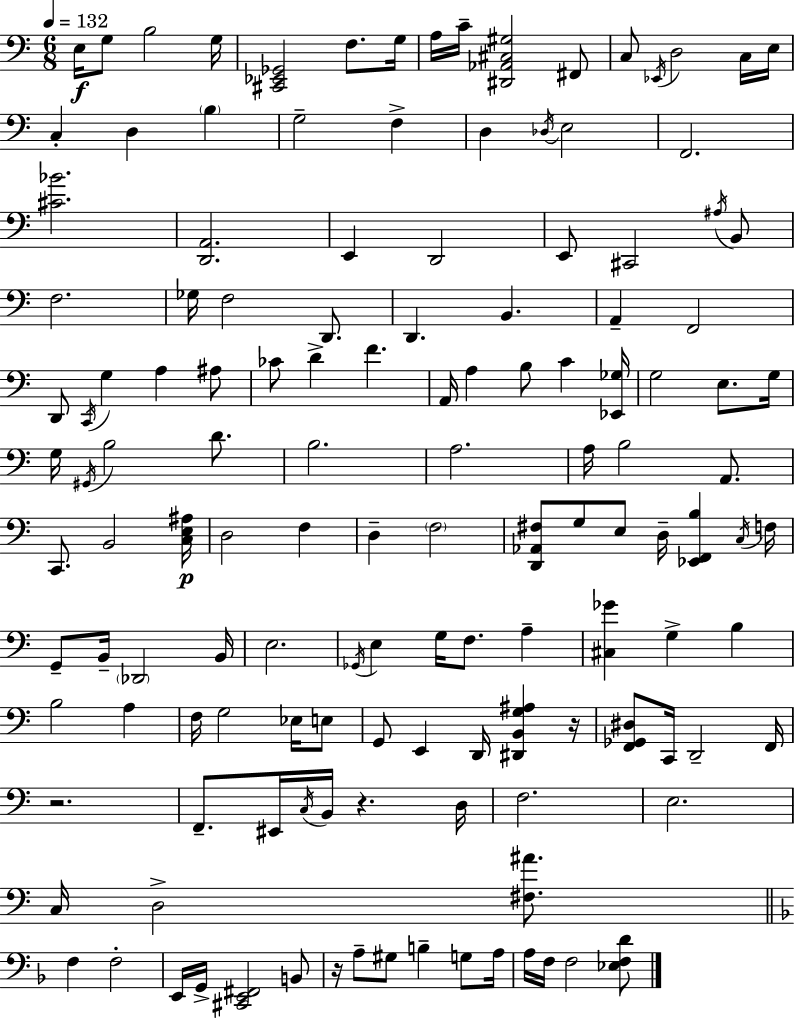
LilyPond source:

{
  \clef bass
  \numericTimeSignature
  \time 6/8
  \key c \major
  \tempo 4 = 132
  e16\f g8 b2 g16 | <cis, ees, ges,>2 f8. g16 | a16 c'16-- <dis, aes, cis gis>2 fis,8 | c8 \acciaccatura { ees,16 } d2 c16 e16 | \break c4-. d4 \parenthesize b4 | g2-- f4-> | d4 \acciaccatura { des16 } e2 | f,2. | \break <cis' bes'>2. | <d, a,>2. | e,4 d,2 | e,8 cis,2 \acciaccatura { ais16 } b,8 | \break f2. | ges16 f2 d,8. | d,4. b,4. | a,4-- f,2 | \break d,8 \acciaccatura { c,16 } g4 a4 ais8 | ces'8 d'4-> f'4. | a,16 a4 b8 c'4 <ees, ges>16 | g2 e8. g16 | \break g16 \acciaccatura { gis,16 } b2 d'8. | b2. | a2. | a16 b2 a,8. | \break c,8. b,2 <c e ais>16\p | d2 f4 | d4-- \parenthesize f2 | <d, aes, fis>8 g8 e8 d16-- <ees, f, b>4 \acciaccatura { c16 } f16 | \break g,8-- b,16-- \parenthesize des,2 b,16 | e2. | \acciaccatura { ges,16 } e4 g16 f8. a4-- | <cis ges'>4 g4-> b4 | \break b2 a4 | f16 g2 ees16 e8 | g,8 e,4 d,16 <dis, b, g ais>4 r16 | <f, ges, dis>8 c,16 d,2-- f,16 | \break r2. | f,8.-- eis,16 \acciaccatura { c16 } b,16 r4. d16 | f2. | e2. | \break c16 d2-> <fis ais'>8. | \bar "||" \break \key f \major f4 f2-. | e,16 g,16-> <cis, e, fis,>2 b,8 | r16 a8-- gis8 b4-- g8 a16 | a16 f16 f2 <ees f d'>8 | \break \bar "|."
}